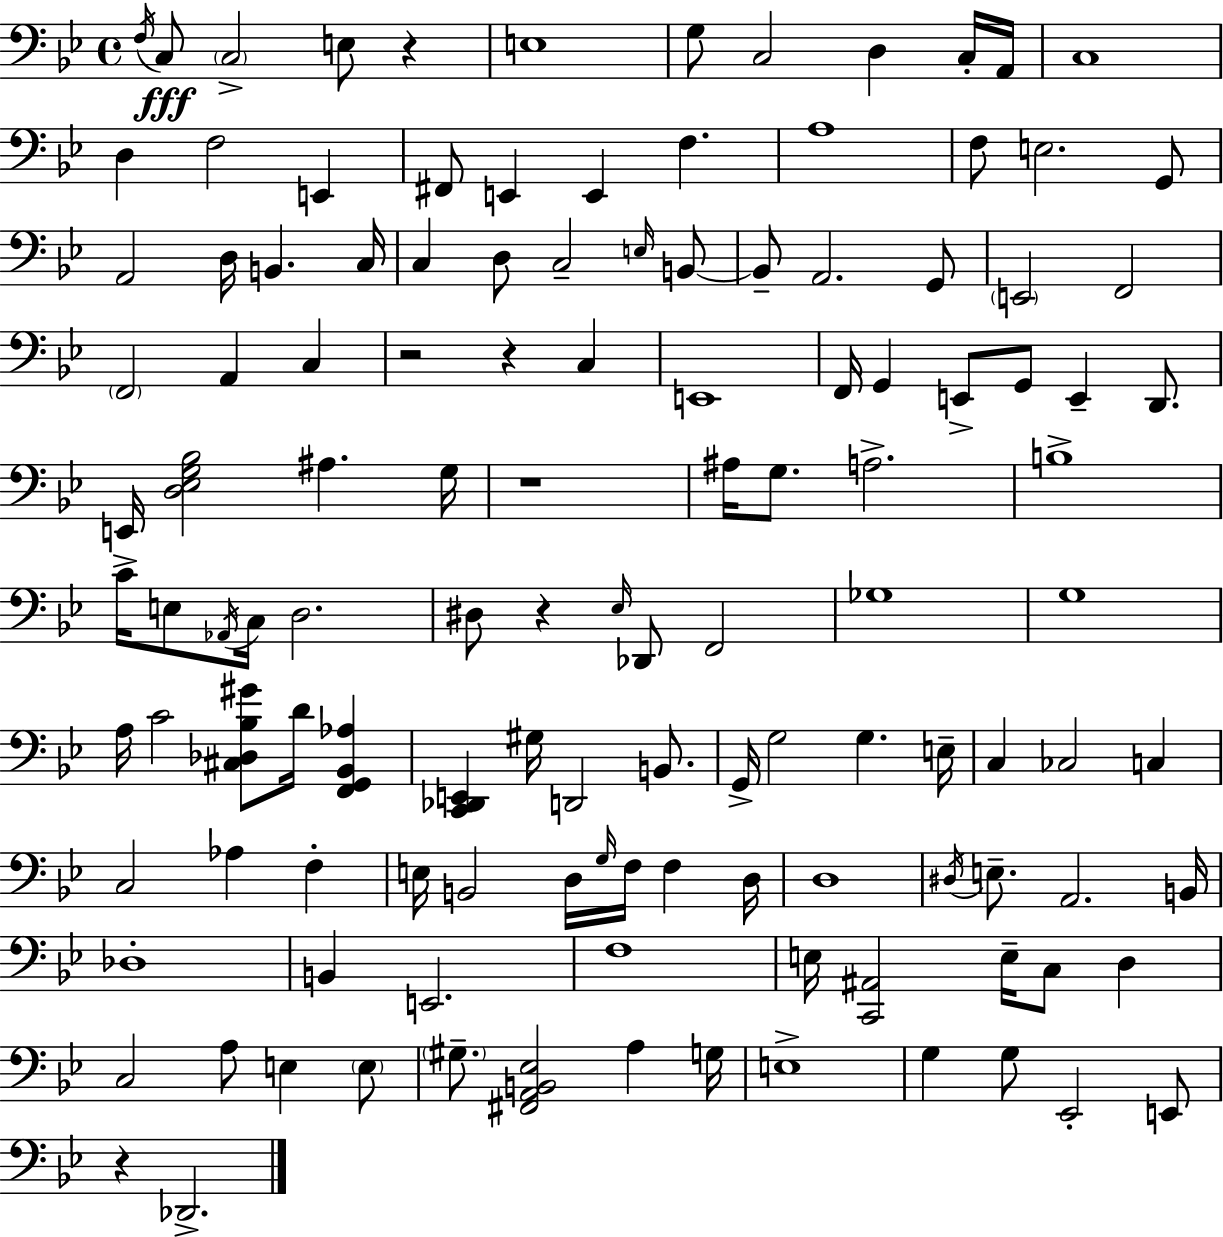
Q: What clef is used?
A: bass